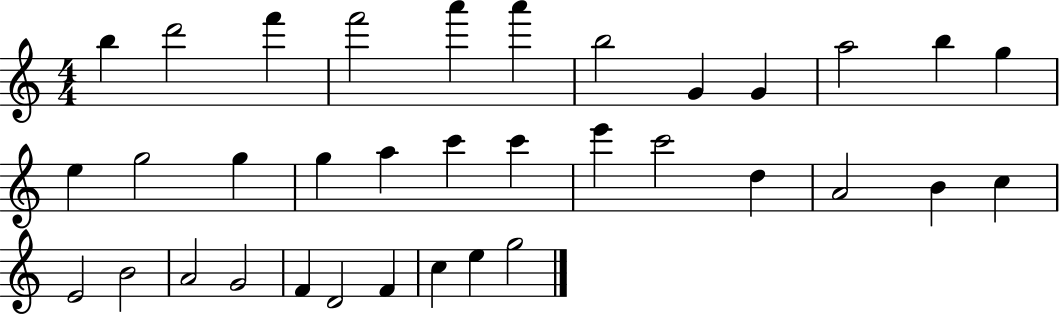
B5/q D6/h F6/q F6/h A6/q A6/q B5/h G4/q G4/q A5/h B5/q G5/q E5/q G5/h G5/q G5/q A5/q C6/q C6/q E6/q C6/h D5/q A4/h B4/q C5/q E4/h B4/h A4/h G4/h F4/q D4/h F4/q C5/q E5/q G5/h